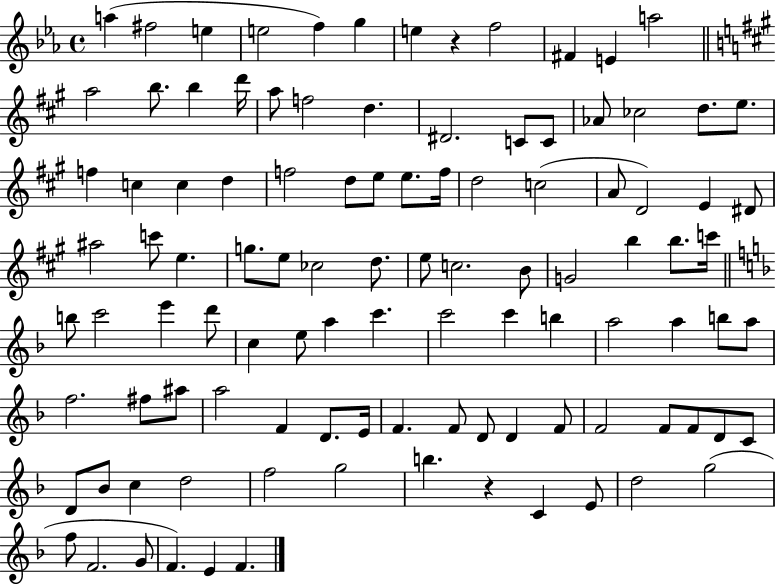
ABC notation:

X:1
T:
M:C
L:1/8
K:Eb
(=a2 ^f4 =e2 | =e4 f2) g2 | =e2 z2 f4 | ^F2 =E2 =a4 ||
K:A
a4 b3/2 b2 d'/2 | a =f4 d3 | ^D6 =C =C | _A _c4 d3/2 e3/2 |
=f2 =c2 =c2 d2 | =f4 d e e3/2 =f/2 | d4 (=c4 | A D4) E2 ^D |
^a4 =c' e3 | =g3/2 e _c4 d3/2 | e =c6 B | =G4 b2 b3/2 =c'/2 ||
K:Dm
=b c'4 e'2 d' | c2 e a2 c'3 | c'4 c'2 =b2 | a4 a2 =b a |
f6 ^f ^a | a4 F2 D3/2 E/2 | F3 F D D2 F | F4 F F D C |
D B c2 d4 | f4 g4 | =b3 z2 C2 E | d4 (g4 |
f F6 G | F3) E2 F3 |]